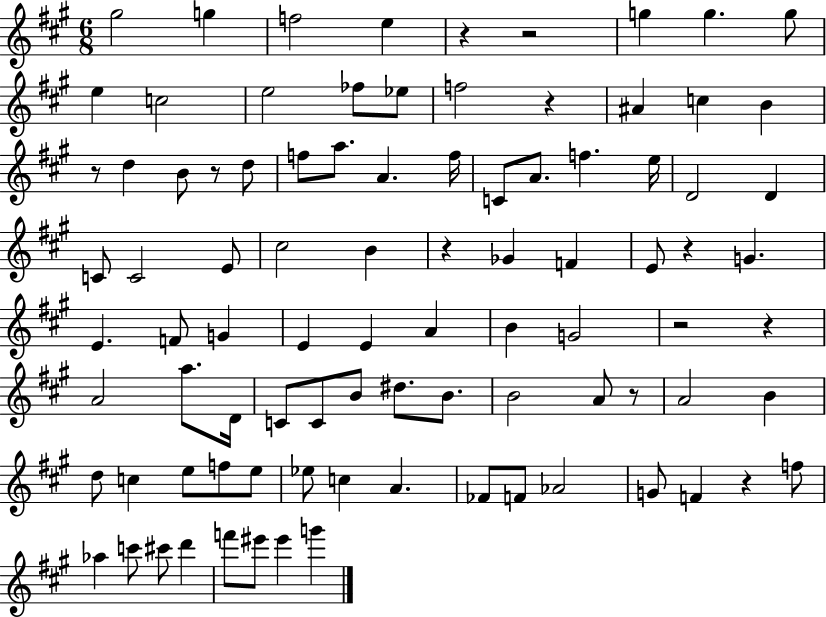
{
  \clef treble
  \numericTimeSignature
  \time 6/8
  \key a \major
  gis''2 g''4 | f''2 e''4 | r4 r2 | g''4 g''4. g''8 | \break e''4 c''2 | e''2 fes''8 ees''8 | f''2 r4 | ais'4 c''4 b'4 | \break r8 d''4 b'8 r8 d''8 | f''8 a''8. a'4. f''16 | c'8 a'8. f''4. e''16 | d'2 d'4 | \break c'8 c'2 e'8 | cis''2 b'4 | r4 ges'4 f'4 | e'8 r4 g'4. | \break e'4. f'8 g'4 | e'4 e'4 a'4 | b'4 g'2 | r2 r4 | \break a'2 a''8. d'16 | c'8 c'8 b'8 dis''8. b'8. | b'2 a'8 r8 | a'2 b'4 | \break d''8 c''4 e''8 f''8 e''8 | ees''8 c''4 a'4. | fes'8 f'8 aes'2 | g'8 f'4 r4 f''8 | \break aes''4 c'''8 cis'''8 d'''4 | f'''8 eis'''8 eis'''4 g'''4 | \bar "|."
}